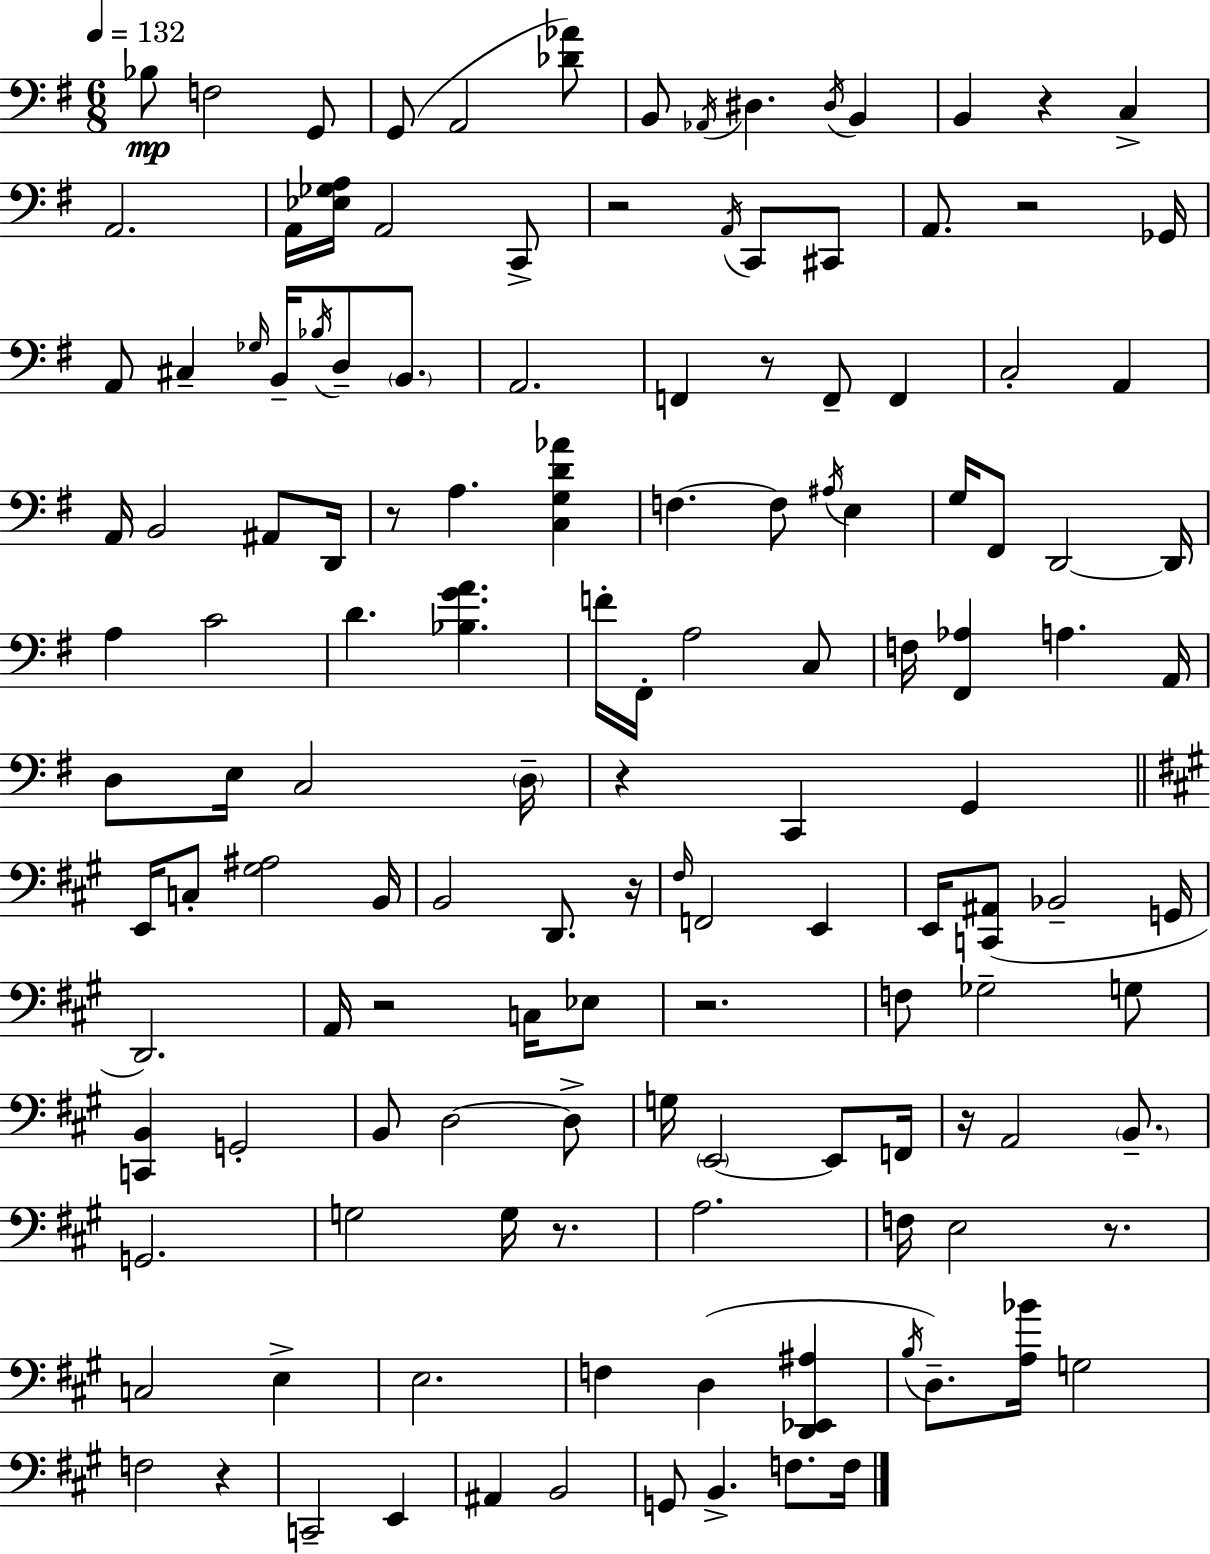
{
  \clef bass
  \numericTimeSignature
  \time 6/8
  \key e \minor
  \tempo 4 = 132
  bes8\mp f2 g,8 | g,8( a,2 <des' aes'>8) | b,8 \acciaccatura { aes,16 } dis4. \acciaccatura { dis16 } b,4 | b,4 r4 c4-> | \break a,2. | a,16 <ees ges a>16 a,2 c,8-> | r2 \acciaccatura { a,16 } c,8 cis,8 | a,8. r2 ges,16 | \break a,8 cis4-- \grace { ges16 } b,16-- \acciaccatura { bes16 } d8-- \parenthesize b,8. | a,2. | f,4 r8 f,8-- f,4 | c2-. a,4 | \break a,16 b,2 ais,8 d,16 | r8 a4. <c g d' aes'>4 | f4.~ f8 \acciaccatura { ais16 } e4 | g16 fis,8 d,2~ d,16 | \break a4 c'2 | d'4. <bes g' a'>4. | f'16-. fis,16-. a2 c8 | f16 <fis, aes>4 a4. a,16 | \break d8 e16 c2 \parenthesize d16-- | r4 c,4 g,4 | \bar "||" \break \key a \major e,16 c8-. <gis ais>2 b,16 | b,2 d,8. r16 | \grace { fis16 } f,2 e,4 | e,16 <c, ais,>8( bes,2-- g,16 | \break d,2.) | a,16 r2 c16 ees8 | r2. | f8 ges2-- g8 | \break <c, b,>4 g,2-. | b,8 d2~ d8-> | g16 \parenthesize e,2~ e,8 f,16 | r16 a,2 \parenthesize b,8.-- | \break g,2. | g2 g16 r8. | a2. | f16 e2 r8. | \break c2 e4-> | e2. | f4 d4( <d, ees, ais>4 | \acciaccatura { b16 } d8.--) <a bes'>16 g2 | \break f2 r4 | c,2-- e,4 | ais,4 b,2 | g,8 b,4.-> f8. f16 | \break \bar "|."
}